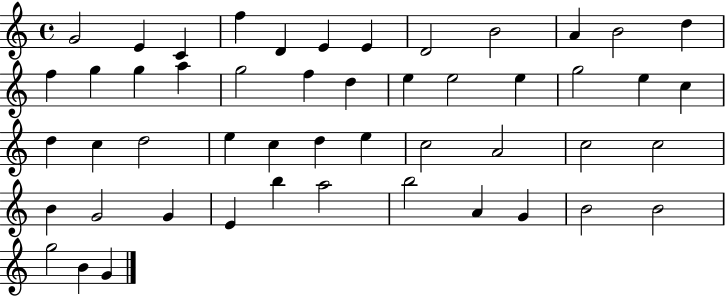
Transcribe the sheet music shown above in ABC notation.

X:1
T:
M:C
L:1/8
K:C
G4 E2 C2 | f2 D2 E2 E2 | D4 B4 | A2 B4 d2 |
f2 g2 g2 a2 | g4 f2 d2 | e2 e4 e2 | g4 e2 c2 |
d2 c2 d4 | e2 c2 d2 e2 | c4 A4 | c4 c4 |
B2 G4 G2 | E2 b2 a4 | b4 A2 G2 | B4 B4 |
g4 B2 G2 |]